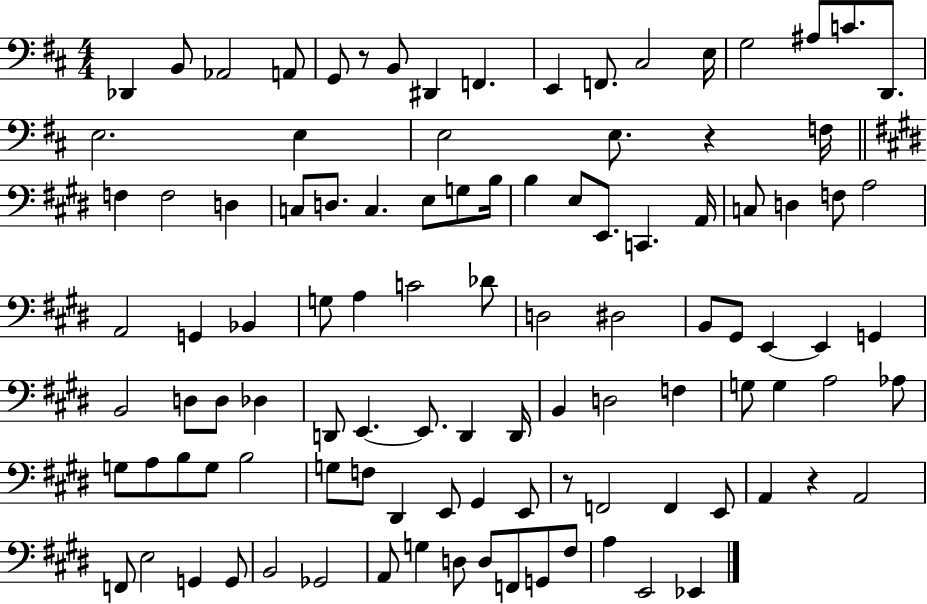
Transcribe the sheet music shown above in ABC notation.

X:1
T:
M:4/4
L:1/8
K:D clef=bass
_D,,2 B,, _A,,4 =A,, | G,, z B,, ^D,,2 =F,,3 | E,,2 =F,,3/2 C,4 E,/2 | G,4 ^A, =C3/2 D,,3/2 |
E,6 E,2 | E,4 E,3/2 z2 =F,/2 ||
K:E clef=bass
=F,2 =F,4 =D,2 | =C, =D,3/2 =C,3 E, =G, B,/2 | B,2 E, E,,3/2 =C,,3 A,,/2 | =C, =D,2 =F, A,4 |
A,,4 =G,,2 _B,,2 | =G, A,2 =C4 _D | =D,4 ^D,4 | B,, G,, E,,2- E,,2 =G,,2 |
B,,4 =D, =D, _D,2 | =D,, E,,3- E,,3/2 =D,,2 =D,,/2 | B,,2 =D,4 =F,2 | =G, =G,2 A,4 _A, |
=G, A, B, =G, B,4 | =G, =F, D,,2 E,, ^G,,2 E,, | z =F,,4 =F,,2 E,, | A,,2 z2 A,,4 |
=F,, E,4 =G,,2 =G,, | B,,4 _G,,4 | A,, =G,2 =D, =D, =F,, =G,, ^F, | A,2 E,,4 _E,,2 |]